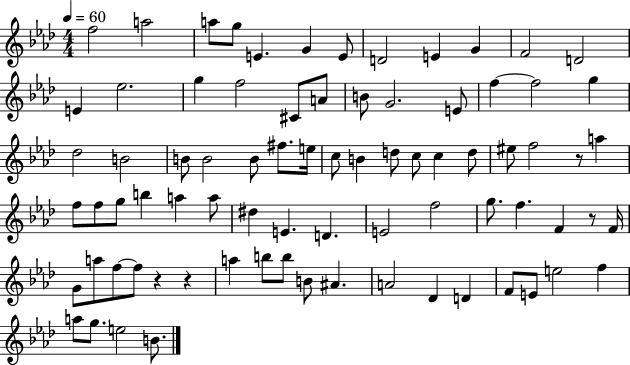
X:1
T:
M:4/4
L:1/8
Q:1/4=60
K:Ab
f4 =a4 | =a g =E3 G2 =E | =D4 =E2 G2 | F4 =D4 |
=E2 _e6 | g2 f4 ^C =A | =B G6 =E | f2- f4 g2 |
d4 =B4 | =B =B4 =B ^f3/2 =e/2 | c =B2 =d c c2 =d | ^e f4 z =a2 |
f f g =b2 =a2 =a | ^d2 =E3 =D3 | =E4 f4 | g3/2 f3 F2 z F/2 |
G =a f- f z2 z2 | =a2 =b =b =B ^A3 | =A4 D2 =D2 | F =E =e4 f2 |
=a g3/2 =e4 =B3/2 |]